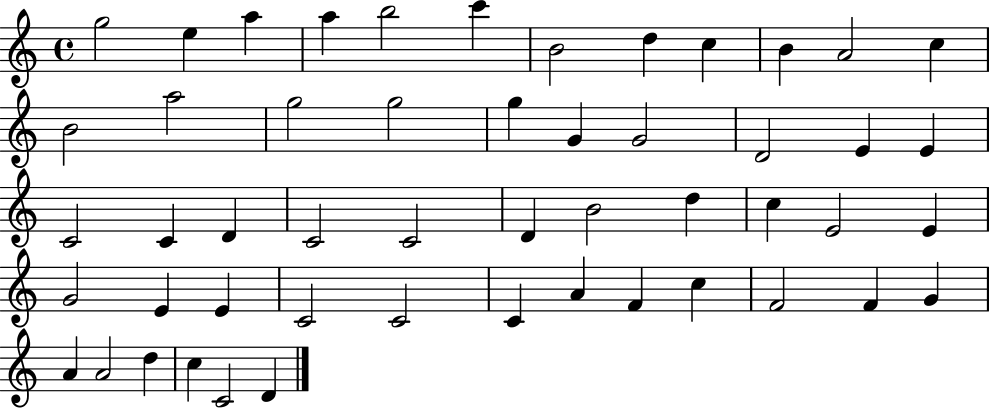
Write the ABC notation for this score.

X:1
T:
M:C
L:1/8
K:C
g4 e2 a2 | a2 b4 c'2 | B4 d2 c2 | B2 A4 c2 |
B4 a4 | g4 g4 | g2 G2 G4 | D4 E2 E2 |
C4 C2 D2 | C4 C4 | D2 B4 d2 | c2 E4 E2 |
G4 E2 E2 | C4 C4 | C2 A2 F2 c2 | F4 F2 G2 |
A2 A4 d2 | c2 C4 D2 |]